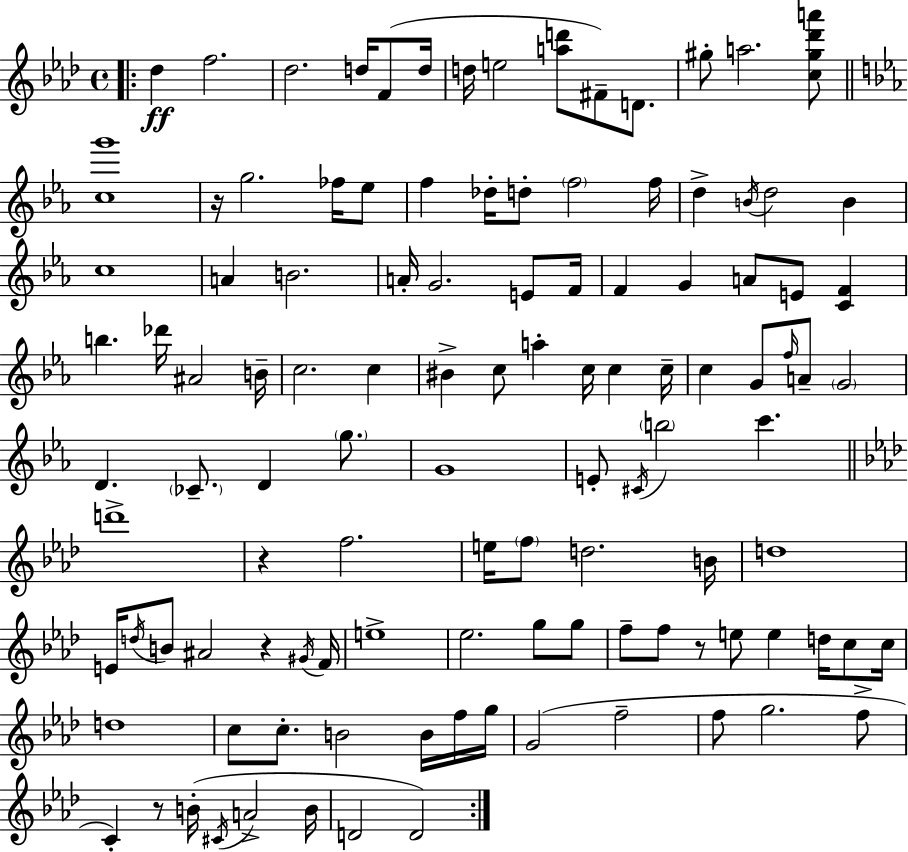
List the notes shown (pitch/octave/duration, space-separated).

Db5/q F5/h. Db5/h. D5/s F4/e D5/s D5/s E5/h [A5,D6]/e F#4/e D4/e. G#5/e A5/h. [C5,G#5,Db6,A6]/e [C5,G6]/w R/s G5/h. Fb5/s Eb5/e F5/q Db5/s D5/e F5/h F5/s D5/q {B4/s} D5/h B4/q C5/w A4/q B4/h. A4/s G4/h. E4/e F4/s F4/q G4/q A4/e E4/e [C4,F4]/q B5/q. Db6/s A#4/h B4/s C5/h. C5/q B#4/q C5/e A5/q C5/s C5/q C5/s C5/q G4/e {F5/s} A4/e G4/h D4/q. Cb4/e. D4/q G5/e. G4/w E4/e {C#4/s} B5/h C6/q. D6/w R/q F5/h. E5/s F5/e D5/h. B4/s D5/w E4/s {D5/s} B4/e A#4/h R/q {G#4/s} F4/s E5/w Eb5/h. G5/e G5/e F5/e F5/e R/e E5/e E5/q D5/s C5/e C5/s D5/w C5/e C5/e. B4/h B4/s F5/s G5/s G4/h F5/h F5/e G5/h. F5/e C4/q R/e B4/s {C#4/s} A4/h B4/s D4/h D4/h